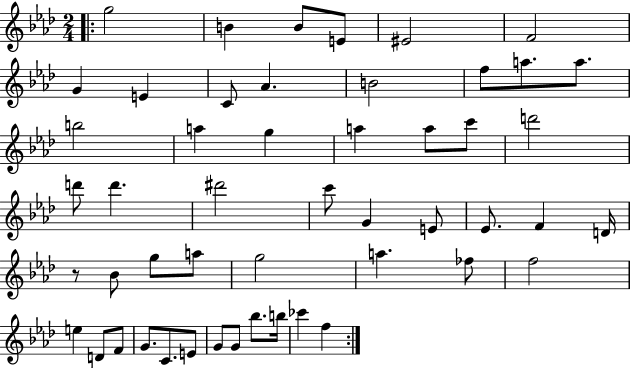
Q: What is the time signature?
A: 2/4